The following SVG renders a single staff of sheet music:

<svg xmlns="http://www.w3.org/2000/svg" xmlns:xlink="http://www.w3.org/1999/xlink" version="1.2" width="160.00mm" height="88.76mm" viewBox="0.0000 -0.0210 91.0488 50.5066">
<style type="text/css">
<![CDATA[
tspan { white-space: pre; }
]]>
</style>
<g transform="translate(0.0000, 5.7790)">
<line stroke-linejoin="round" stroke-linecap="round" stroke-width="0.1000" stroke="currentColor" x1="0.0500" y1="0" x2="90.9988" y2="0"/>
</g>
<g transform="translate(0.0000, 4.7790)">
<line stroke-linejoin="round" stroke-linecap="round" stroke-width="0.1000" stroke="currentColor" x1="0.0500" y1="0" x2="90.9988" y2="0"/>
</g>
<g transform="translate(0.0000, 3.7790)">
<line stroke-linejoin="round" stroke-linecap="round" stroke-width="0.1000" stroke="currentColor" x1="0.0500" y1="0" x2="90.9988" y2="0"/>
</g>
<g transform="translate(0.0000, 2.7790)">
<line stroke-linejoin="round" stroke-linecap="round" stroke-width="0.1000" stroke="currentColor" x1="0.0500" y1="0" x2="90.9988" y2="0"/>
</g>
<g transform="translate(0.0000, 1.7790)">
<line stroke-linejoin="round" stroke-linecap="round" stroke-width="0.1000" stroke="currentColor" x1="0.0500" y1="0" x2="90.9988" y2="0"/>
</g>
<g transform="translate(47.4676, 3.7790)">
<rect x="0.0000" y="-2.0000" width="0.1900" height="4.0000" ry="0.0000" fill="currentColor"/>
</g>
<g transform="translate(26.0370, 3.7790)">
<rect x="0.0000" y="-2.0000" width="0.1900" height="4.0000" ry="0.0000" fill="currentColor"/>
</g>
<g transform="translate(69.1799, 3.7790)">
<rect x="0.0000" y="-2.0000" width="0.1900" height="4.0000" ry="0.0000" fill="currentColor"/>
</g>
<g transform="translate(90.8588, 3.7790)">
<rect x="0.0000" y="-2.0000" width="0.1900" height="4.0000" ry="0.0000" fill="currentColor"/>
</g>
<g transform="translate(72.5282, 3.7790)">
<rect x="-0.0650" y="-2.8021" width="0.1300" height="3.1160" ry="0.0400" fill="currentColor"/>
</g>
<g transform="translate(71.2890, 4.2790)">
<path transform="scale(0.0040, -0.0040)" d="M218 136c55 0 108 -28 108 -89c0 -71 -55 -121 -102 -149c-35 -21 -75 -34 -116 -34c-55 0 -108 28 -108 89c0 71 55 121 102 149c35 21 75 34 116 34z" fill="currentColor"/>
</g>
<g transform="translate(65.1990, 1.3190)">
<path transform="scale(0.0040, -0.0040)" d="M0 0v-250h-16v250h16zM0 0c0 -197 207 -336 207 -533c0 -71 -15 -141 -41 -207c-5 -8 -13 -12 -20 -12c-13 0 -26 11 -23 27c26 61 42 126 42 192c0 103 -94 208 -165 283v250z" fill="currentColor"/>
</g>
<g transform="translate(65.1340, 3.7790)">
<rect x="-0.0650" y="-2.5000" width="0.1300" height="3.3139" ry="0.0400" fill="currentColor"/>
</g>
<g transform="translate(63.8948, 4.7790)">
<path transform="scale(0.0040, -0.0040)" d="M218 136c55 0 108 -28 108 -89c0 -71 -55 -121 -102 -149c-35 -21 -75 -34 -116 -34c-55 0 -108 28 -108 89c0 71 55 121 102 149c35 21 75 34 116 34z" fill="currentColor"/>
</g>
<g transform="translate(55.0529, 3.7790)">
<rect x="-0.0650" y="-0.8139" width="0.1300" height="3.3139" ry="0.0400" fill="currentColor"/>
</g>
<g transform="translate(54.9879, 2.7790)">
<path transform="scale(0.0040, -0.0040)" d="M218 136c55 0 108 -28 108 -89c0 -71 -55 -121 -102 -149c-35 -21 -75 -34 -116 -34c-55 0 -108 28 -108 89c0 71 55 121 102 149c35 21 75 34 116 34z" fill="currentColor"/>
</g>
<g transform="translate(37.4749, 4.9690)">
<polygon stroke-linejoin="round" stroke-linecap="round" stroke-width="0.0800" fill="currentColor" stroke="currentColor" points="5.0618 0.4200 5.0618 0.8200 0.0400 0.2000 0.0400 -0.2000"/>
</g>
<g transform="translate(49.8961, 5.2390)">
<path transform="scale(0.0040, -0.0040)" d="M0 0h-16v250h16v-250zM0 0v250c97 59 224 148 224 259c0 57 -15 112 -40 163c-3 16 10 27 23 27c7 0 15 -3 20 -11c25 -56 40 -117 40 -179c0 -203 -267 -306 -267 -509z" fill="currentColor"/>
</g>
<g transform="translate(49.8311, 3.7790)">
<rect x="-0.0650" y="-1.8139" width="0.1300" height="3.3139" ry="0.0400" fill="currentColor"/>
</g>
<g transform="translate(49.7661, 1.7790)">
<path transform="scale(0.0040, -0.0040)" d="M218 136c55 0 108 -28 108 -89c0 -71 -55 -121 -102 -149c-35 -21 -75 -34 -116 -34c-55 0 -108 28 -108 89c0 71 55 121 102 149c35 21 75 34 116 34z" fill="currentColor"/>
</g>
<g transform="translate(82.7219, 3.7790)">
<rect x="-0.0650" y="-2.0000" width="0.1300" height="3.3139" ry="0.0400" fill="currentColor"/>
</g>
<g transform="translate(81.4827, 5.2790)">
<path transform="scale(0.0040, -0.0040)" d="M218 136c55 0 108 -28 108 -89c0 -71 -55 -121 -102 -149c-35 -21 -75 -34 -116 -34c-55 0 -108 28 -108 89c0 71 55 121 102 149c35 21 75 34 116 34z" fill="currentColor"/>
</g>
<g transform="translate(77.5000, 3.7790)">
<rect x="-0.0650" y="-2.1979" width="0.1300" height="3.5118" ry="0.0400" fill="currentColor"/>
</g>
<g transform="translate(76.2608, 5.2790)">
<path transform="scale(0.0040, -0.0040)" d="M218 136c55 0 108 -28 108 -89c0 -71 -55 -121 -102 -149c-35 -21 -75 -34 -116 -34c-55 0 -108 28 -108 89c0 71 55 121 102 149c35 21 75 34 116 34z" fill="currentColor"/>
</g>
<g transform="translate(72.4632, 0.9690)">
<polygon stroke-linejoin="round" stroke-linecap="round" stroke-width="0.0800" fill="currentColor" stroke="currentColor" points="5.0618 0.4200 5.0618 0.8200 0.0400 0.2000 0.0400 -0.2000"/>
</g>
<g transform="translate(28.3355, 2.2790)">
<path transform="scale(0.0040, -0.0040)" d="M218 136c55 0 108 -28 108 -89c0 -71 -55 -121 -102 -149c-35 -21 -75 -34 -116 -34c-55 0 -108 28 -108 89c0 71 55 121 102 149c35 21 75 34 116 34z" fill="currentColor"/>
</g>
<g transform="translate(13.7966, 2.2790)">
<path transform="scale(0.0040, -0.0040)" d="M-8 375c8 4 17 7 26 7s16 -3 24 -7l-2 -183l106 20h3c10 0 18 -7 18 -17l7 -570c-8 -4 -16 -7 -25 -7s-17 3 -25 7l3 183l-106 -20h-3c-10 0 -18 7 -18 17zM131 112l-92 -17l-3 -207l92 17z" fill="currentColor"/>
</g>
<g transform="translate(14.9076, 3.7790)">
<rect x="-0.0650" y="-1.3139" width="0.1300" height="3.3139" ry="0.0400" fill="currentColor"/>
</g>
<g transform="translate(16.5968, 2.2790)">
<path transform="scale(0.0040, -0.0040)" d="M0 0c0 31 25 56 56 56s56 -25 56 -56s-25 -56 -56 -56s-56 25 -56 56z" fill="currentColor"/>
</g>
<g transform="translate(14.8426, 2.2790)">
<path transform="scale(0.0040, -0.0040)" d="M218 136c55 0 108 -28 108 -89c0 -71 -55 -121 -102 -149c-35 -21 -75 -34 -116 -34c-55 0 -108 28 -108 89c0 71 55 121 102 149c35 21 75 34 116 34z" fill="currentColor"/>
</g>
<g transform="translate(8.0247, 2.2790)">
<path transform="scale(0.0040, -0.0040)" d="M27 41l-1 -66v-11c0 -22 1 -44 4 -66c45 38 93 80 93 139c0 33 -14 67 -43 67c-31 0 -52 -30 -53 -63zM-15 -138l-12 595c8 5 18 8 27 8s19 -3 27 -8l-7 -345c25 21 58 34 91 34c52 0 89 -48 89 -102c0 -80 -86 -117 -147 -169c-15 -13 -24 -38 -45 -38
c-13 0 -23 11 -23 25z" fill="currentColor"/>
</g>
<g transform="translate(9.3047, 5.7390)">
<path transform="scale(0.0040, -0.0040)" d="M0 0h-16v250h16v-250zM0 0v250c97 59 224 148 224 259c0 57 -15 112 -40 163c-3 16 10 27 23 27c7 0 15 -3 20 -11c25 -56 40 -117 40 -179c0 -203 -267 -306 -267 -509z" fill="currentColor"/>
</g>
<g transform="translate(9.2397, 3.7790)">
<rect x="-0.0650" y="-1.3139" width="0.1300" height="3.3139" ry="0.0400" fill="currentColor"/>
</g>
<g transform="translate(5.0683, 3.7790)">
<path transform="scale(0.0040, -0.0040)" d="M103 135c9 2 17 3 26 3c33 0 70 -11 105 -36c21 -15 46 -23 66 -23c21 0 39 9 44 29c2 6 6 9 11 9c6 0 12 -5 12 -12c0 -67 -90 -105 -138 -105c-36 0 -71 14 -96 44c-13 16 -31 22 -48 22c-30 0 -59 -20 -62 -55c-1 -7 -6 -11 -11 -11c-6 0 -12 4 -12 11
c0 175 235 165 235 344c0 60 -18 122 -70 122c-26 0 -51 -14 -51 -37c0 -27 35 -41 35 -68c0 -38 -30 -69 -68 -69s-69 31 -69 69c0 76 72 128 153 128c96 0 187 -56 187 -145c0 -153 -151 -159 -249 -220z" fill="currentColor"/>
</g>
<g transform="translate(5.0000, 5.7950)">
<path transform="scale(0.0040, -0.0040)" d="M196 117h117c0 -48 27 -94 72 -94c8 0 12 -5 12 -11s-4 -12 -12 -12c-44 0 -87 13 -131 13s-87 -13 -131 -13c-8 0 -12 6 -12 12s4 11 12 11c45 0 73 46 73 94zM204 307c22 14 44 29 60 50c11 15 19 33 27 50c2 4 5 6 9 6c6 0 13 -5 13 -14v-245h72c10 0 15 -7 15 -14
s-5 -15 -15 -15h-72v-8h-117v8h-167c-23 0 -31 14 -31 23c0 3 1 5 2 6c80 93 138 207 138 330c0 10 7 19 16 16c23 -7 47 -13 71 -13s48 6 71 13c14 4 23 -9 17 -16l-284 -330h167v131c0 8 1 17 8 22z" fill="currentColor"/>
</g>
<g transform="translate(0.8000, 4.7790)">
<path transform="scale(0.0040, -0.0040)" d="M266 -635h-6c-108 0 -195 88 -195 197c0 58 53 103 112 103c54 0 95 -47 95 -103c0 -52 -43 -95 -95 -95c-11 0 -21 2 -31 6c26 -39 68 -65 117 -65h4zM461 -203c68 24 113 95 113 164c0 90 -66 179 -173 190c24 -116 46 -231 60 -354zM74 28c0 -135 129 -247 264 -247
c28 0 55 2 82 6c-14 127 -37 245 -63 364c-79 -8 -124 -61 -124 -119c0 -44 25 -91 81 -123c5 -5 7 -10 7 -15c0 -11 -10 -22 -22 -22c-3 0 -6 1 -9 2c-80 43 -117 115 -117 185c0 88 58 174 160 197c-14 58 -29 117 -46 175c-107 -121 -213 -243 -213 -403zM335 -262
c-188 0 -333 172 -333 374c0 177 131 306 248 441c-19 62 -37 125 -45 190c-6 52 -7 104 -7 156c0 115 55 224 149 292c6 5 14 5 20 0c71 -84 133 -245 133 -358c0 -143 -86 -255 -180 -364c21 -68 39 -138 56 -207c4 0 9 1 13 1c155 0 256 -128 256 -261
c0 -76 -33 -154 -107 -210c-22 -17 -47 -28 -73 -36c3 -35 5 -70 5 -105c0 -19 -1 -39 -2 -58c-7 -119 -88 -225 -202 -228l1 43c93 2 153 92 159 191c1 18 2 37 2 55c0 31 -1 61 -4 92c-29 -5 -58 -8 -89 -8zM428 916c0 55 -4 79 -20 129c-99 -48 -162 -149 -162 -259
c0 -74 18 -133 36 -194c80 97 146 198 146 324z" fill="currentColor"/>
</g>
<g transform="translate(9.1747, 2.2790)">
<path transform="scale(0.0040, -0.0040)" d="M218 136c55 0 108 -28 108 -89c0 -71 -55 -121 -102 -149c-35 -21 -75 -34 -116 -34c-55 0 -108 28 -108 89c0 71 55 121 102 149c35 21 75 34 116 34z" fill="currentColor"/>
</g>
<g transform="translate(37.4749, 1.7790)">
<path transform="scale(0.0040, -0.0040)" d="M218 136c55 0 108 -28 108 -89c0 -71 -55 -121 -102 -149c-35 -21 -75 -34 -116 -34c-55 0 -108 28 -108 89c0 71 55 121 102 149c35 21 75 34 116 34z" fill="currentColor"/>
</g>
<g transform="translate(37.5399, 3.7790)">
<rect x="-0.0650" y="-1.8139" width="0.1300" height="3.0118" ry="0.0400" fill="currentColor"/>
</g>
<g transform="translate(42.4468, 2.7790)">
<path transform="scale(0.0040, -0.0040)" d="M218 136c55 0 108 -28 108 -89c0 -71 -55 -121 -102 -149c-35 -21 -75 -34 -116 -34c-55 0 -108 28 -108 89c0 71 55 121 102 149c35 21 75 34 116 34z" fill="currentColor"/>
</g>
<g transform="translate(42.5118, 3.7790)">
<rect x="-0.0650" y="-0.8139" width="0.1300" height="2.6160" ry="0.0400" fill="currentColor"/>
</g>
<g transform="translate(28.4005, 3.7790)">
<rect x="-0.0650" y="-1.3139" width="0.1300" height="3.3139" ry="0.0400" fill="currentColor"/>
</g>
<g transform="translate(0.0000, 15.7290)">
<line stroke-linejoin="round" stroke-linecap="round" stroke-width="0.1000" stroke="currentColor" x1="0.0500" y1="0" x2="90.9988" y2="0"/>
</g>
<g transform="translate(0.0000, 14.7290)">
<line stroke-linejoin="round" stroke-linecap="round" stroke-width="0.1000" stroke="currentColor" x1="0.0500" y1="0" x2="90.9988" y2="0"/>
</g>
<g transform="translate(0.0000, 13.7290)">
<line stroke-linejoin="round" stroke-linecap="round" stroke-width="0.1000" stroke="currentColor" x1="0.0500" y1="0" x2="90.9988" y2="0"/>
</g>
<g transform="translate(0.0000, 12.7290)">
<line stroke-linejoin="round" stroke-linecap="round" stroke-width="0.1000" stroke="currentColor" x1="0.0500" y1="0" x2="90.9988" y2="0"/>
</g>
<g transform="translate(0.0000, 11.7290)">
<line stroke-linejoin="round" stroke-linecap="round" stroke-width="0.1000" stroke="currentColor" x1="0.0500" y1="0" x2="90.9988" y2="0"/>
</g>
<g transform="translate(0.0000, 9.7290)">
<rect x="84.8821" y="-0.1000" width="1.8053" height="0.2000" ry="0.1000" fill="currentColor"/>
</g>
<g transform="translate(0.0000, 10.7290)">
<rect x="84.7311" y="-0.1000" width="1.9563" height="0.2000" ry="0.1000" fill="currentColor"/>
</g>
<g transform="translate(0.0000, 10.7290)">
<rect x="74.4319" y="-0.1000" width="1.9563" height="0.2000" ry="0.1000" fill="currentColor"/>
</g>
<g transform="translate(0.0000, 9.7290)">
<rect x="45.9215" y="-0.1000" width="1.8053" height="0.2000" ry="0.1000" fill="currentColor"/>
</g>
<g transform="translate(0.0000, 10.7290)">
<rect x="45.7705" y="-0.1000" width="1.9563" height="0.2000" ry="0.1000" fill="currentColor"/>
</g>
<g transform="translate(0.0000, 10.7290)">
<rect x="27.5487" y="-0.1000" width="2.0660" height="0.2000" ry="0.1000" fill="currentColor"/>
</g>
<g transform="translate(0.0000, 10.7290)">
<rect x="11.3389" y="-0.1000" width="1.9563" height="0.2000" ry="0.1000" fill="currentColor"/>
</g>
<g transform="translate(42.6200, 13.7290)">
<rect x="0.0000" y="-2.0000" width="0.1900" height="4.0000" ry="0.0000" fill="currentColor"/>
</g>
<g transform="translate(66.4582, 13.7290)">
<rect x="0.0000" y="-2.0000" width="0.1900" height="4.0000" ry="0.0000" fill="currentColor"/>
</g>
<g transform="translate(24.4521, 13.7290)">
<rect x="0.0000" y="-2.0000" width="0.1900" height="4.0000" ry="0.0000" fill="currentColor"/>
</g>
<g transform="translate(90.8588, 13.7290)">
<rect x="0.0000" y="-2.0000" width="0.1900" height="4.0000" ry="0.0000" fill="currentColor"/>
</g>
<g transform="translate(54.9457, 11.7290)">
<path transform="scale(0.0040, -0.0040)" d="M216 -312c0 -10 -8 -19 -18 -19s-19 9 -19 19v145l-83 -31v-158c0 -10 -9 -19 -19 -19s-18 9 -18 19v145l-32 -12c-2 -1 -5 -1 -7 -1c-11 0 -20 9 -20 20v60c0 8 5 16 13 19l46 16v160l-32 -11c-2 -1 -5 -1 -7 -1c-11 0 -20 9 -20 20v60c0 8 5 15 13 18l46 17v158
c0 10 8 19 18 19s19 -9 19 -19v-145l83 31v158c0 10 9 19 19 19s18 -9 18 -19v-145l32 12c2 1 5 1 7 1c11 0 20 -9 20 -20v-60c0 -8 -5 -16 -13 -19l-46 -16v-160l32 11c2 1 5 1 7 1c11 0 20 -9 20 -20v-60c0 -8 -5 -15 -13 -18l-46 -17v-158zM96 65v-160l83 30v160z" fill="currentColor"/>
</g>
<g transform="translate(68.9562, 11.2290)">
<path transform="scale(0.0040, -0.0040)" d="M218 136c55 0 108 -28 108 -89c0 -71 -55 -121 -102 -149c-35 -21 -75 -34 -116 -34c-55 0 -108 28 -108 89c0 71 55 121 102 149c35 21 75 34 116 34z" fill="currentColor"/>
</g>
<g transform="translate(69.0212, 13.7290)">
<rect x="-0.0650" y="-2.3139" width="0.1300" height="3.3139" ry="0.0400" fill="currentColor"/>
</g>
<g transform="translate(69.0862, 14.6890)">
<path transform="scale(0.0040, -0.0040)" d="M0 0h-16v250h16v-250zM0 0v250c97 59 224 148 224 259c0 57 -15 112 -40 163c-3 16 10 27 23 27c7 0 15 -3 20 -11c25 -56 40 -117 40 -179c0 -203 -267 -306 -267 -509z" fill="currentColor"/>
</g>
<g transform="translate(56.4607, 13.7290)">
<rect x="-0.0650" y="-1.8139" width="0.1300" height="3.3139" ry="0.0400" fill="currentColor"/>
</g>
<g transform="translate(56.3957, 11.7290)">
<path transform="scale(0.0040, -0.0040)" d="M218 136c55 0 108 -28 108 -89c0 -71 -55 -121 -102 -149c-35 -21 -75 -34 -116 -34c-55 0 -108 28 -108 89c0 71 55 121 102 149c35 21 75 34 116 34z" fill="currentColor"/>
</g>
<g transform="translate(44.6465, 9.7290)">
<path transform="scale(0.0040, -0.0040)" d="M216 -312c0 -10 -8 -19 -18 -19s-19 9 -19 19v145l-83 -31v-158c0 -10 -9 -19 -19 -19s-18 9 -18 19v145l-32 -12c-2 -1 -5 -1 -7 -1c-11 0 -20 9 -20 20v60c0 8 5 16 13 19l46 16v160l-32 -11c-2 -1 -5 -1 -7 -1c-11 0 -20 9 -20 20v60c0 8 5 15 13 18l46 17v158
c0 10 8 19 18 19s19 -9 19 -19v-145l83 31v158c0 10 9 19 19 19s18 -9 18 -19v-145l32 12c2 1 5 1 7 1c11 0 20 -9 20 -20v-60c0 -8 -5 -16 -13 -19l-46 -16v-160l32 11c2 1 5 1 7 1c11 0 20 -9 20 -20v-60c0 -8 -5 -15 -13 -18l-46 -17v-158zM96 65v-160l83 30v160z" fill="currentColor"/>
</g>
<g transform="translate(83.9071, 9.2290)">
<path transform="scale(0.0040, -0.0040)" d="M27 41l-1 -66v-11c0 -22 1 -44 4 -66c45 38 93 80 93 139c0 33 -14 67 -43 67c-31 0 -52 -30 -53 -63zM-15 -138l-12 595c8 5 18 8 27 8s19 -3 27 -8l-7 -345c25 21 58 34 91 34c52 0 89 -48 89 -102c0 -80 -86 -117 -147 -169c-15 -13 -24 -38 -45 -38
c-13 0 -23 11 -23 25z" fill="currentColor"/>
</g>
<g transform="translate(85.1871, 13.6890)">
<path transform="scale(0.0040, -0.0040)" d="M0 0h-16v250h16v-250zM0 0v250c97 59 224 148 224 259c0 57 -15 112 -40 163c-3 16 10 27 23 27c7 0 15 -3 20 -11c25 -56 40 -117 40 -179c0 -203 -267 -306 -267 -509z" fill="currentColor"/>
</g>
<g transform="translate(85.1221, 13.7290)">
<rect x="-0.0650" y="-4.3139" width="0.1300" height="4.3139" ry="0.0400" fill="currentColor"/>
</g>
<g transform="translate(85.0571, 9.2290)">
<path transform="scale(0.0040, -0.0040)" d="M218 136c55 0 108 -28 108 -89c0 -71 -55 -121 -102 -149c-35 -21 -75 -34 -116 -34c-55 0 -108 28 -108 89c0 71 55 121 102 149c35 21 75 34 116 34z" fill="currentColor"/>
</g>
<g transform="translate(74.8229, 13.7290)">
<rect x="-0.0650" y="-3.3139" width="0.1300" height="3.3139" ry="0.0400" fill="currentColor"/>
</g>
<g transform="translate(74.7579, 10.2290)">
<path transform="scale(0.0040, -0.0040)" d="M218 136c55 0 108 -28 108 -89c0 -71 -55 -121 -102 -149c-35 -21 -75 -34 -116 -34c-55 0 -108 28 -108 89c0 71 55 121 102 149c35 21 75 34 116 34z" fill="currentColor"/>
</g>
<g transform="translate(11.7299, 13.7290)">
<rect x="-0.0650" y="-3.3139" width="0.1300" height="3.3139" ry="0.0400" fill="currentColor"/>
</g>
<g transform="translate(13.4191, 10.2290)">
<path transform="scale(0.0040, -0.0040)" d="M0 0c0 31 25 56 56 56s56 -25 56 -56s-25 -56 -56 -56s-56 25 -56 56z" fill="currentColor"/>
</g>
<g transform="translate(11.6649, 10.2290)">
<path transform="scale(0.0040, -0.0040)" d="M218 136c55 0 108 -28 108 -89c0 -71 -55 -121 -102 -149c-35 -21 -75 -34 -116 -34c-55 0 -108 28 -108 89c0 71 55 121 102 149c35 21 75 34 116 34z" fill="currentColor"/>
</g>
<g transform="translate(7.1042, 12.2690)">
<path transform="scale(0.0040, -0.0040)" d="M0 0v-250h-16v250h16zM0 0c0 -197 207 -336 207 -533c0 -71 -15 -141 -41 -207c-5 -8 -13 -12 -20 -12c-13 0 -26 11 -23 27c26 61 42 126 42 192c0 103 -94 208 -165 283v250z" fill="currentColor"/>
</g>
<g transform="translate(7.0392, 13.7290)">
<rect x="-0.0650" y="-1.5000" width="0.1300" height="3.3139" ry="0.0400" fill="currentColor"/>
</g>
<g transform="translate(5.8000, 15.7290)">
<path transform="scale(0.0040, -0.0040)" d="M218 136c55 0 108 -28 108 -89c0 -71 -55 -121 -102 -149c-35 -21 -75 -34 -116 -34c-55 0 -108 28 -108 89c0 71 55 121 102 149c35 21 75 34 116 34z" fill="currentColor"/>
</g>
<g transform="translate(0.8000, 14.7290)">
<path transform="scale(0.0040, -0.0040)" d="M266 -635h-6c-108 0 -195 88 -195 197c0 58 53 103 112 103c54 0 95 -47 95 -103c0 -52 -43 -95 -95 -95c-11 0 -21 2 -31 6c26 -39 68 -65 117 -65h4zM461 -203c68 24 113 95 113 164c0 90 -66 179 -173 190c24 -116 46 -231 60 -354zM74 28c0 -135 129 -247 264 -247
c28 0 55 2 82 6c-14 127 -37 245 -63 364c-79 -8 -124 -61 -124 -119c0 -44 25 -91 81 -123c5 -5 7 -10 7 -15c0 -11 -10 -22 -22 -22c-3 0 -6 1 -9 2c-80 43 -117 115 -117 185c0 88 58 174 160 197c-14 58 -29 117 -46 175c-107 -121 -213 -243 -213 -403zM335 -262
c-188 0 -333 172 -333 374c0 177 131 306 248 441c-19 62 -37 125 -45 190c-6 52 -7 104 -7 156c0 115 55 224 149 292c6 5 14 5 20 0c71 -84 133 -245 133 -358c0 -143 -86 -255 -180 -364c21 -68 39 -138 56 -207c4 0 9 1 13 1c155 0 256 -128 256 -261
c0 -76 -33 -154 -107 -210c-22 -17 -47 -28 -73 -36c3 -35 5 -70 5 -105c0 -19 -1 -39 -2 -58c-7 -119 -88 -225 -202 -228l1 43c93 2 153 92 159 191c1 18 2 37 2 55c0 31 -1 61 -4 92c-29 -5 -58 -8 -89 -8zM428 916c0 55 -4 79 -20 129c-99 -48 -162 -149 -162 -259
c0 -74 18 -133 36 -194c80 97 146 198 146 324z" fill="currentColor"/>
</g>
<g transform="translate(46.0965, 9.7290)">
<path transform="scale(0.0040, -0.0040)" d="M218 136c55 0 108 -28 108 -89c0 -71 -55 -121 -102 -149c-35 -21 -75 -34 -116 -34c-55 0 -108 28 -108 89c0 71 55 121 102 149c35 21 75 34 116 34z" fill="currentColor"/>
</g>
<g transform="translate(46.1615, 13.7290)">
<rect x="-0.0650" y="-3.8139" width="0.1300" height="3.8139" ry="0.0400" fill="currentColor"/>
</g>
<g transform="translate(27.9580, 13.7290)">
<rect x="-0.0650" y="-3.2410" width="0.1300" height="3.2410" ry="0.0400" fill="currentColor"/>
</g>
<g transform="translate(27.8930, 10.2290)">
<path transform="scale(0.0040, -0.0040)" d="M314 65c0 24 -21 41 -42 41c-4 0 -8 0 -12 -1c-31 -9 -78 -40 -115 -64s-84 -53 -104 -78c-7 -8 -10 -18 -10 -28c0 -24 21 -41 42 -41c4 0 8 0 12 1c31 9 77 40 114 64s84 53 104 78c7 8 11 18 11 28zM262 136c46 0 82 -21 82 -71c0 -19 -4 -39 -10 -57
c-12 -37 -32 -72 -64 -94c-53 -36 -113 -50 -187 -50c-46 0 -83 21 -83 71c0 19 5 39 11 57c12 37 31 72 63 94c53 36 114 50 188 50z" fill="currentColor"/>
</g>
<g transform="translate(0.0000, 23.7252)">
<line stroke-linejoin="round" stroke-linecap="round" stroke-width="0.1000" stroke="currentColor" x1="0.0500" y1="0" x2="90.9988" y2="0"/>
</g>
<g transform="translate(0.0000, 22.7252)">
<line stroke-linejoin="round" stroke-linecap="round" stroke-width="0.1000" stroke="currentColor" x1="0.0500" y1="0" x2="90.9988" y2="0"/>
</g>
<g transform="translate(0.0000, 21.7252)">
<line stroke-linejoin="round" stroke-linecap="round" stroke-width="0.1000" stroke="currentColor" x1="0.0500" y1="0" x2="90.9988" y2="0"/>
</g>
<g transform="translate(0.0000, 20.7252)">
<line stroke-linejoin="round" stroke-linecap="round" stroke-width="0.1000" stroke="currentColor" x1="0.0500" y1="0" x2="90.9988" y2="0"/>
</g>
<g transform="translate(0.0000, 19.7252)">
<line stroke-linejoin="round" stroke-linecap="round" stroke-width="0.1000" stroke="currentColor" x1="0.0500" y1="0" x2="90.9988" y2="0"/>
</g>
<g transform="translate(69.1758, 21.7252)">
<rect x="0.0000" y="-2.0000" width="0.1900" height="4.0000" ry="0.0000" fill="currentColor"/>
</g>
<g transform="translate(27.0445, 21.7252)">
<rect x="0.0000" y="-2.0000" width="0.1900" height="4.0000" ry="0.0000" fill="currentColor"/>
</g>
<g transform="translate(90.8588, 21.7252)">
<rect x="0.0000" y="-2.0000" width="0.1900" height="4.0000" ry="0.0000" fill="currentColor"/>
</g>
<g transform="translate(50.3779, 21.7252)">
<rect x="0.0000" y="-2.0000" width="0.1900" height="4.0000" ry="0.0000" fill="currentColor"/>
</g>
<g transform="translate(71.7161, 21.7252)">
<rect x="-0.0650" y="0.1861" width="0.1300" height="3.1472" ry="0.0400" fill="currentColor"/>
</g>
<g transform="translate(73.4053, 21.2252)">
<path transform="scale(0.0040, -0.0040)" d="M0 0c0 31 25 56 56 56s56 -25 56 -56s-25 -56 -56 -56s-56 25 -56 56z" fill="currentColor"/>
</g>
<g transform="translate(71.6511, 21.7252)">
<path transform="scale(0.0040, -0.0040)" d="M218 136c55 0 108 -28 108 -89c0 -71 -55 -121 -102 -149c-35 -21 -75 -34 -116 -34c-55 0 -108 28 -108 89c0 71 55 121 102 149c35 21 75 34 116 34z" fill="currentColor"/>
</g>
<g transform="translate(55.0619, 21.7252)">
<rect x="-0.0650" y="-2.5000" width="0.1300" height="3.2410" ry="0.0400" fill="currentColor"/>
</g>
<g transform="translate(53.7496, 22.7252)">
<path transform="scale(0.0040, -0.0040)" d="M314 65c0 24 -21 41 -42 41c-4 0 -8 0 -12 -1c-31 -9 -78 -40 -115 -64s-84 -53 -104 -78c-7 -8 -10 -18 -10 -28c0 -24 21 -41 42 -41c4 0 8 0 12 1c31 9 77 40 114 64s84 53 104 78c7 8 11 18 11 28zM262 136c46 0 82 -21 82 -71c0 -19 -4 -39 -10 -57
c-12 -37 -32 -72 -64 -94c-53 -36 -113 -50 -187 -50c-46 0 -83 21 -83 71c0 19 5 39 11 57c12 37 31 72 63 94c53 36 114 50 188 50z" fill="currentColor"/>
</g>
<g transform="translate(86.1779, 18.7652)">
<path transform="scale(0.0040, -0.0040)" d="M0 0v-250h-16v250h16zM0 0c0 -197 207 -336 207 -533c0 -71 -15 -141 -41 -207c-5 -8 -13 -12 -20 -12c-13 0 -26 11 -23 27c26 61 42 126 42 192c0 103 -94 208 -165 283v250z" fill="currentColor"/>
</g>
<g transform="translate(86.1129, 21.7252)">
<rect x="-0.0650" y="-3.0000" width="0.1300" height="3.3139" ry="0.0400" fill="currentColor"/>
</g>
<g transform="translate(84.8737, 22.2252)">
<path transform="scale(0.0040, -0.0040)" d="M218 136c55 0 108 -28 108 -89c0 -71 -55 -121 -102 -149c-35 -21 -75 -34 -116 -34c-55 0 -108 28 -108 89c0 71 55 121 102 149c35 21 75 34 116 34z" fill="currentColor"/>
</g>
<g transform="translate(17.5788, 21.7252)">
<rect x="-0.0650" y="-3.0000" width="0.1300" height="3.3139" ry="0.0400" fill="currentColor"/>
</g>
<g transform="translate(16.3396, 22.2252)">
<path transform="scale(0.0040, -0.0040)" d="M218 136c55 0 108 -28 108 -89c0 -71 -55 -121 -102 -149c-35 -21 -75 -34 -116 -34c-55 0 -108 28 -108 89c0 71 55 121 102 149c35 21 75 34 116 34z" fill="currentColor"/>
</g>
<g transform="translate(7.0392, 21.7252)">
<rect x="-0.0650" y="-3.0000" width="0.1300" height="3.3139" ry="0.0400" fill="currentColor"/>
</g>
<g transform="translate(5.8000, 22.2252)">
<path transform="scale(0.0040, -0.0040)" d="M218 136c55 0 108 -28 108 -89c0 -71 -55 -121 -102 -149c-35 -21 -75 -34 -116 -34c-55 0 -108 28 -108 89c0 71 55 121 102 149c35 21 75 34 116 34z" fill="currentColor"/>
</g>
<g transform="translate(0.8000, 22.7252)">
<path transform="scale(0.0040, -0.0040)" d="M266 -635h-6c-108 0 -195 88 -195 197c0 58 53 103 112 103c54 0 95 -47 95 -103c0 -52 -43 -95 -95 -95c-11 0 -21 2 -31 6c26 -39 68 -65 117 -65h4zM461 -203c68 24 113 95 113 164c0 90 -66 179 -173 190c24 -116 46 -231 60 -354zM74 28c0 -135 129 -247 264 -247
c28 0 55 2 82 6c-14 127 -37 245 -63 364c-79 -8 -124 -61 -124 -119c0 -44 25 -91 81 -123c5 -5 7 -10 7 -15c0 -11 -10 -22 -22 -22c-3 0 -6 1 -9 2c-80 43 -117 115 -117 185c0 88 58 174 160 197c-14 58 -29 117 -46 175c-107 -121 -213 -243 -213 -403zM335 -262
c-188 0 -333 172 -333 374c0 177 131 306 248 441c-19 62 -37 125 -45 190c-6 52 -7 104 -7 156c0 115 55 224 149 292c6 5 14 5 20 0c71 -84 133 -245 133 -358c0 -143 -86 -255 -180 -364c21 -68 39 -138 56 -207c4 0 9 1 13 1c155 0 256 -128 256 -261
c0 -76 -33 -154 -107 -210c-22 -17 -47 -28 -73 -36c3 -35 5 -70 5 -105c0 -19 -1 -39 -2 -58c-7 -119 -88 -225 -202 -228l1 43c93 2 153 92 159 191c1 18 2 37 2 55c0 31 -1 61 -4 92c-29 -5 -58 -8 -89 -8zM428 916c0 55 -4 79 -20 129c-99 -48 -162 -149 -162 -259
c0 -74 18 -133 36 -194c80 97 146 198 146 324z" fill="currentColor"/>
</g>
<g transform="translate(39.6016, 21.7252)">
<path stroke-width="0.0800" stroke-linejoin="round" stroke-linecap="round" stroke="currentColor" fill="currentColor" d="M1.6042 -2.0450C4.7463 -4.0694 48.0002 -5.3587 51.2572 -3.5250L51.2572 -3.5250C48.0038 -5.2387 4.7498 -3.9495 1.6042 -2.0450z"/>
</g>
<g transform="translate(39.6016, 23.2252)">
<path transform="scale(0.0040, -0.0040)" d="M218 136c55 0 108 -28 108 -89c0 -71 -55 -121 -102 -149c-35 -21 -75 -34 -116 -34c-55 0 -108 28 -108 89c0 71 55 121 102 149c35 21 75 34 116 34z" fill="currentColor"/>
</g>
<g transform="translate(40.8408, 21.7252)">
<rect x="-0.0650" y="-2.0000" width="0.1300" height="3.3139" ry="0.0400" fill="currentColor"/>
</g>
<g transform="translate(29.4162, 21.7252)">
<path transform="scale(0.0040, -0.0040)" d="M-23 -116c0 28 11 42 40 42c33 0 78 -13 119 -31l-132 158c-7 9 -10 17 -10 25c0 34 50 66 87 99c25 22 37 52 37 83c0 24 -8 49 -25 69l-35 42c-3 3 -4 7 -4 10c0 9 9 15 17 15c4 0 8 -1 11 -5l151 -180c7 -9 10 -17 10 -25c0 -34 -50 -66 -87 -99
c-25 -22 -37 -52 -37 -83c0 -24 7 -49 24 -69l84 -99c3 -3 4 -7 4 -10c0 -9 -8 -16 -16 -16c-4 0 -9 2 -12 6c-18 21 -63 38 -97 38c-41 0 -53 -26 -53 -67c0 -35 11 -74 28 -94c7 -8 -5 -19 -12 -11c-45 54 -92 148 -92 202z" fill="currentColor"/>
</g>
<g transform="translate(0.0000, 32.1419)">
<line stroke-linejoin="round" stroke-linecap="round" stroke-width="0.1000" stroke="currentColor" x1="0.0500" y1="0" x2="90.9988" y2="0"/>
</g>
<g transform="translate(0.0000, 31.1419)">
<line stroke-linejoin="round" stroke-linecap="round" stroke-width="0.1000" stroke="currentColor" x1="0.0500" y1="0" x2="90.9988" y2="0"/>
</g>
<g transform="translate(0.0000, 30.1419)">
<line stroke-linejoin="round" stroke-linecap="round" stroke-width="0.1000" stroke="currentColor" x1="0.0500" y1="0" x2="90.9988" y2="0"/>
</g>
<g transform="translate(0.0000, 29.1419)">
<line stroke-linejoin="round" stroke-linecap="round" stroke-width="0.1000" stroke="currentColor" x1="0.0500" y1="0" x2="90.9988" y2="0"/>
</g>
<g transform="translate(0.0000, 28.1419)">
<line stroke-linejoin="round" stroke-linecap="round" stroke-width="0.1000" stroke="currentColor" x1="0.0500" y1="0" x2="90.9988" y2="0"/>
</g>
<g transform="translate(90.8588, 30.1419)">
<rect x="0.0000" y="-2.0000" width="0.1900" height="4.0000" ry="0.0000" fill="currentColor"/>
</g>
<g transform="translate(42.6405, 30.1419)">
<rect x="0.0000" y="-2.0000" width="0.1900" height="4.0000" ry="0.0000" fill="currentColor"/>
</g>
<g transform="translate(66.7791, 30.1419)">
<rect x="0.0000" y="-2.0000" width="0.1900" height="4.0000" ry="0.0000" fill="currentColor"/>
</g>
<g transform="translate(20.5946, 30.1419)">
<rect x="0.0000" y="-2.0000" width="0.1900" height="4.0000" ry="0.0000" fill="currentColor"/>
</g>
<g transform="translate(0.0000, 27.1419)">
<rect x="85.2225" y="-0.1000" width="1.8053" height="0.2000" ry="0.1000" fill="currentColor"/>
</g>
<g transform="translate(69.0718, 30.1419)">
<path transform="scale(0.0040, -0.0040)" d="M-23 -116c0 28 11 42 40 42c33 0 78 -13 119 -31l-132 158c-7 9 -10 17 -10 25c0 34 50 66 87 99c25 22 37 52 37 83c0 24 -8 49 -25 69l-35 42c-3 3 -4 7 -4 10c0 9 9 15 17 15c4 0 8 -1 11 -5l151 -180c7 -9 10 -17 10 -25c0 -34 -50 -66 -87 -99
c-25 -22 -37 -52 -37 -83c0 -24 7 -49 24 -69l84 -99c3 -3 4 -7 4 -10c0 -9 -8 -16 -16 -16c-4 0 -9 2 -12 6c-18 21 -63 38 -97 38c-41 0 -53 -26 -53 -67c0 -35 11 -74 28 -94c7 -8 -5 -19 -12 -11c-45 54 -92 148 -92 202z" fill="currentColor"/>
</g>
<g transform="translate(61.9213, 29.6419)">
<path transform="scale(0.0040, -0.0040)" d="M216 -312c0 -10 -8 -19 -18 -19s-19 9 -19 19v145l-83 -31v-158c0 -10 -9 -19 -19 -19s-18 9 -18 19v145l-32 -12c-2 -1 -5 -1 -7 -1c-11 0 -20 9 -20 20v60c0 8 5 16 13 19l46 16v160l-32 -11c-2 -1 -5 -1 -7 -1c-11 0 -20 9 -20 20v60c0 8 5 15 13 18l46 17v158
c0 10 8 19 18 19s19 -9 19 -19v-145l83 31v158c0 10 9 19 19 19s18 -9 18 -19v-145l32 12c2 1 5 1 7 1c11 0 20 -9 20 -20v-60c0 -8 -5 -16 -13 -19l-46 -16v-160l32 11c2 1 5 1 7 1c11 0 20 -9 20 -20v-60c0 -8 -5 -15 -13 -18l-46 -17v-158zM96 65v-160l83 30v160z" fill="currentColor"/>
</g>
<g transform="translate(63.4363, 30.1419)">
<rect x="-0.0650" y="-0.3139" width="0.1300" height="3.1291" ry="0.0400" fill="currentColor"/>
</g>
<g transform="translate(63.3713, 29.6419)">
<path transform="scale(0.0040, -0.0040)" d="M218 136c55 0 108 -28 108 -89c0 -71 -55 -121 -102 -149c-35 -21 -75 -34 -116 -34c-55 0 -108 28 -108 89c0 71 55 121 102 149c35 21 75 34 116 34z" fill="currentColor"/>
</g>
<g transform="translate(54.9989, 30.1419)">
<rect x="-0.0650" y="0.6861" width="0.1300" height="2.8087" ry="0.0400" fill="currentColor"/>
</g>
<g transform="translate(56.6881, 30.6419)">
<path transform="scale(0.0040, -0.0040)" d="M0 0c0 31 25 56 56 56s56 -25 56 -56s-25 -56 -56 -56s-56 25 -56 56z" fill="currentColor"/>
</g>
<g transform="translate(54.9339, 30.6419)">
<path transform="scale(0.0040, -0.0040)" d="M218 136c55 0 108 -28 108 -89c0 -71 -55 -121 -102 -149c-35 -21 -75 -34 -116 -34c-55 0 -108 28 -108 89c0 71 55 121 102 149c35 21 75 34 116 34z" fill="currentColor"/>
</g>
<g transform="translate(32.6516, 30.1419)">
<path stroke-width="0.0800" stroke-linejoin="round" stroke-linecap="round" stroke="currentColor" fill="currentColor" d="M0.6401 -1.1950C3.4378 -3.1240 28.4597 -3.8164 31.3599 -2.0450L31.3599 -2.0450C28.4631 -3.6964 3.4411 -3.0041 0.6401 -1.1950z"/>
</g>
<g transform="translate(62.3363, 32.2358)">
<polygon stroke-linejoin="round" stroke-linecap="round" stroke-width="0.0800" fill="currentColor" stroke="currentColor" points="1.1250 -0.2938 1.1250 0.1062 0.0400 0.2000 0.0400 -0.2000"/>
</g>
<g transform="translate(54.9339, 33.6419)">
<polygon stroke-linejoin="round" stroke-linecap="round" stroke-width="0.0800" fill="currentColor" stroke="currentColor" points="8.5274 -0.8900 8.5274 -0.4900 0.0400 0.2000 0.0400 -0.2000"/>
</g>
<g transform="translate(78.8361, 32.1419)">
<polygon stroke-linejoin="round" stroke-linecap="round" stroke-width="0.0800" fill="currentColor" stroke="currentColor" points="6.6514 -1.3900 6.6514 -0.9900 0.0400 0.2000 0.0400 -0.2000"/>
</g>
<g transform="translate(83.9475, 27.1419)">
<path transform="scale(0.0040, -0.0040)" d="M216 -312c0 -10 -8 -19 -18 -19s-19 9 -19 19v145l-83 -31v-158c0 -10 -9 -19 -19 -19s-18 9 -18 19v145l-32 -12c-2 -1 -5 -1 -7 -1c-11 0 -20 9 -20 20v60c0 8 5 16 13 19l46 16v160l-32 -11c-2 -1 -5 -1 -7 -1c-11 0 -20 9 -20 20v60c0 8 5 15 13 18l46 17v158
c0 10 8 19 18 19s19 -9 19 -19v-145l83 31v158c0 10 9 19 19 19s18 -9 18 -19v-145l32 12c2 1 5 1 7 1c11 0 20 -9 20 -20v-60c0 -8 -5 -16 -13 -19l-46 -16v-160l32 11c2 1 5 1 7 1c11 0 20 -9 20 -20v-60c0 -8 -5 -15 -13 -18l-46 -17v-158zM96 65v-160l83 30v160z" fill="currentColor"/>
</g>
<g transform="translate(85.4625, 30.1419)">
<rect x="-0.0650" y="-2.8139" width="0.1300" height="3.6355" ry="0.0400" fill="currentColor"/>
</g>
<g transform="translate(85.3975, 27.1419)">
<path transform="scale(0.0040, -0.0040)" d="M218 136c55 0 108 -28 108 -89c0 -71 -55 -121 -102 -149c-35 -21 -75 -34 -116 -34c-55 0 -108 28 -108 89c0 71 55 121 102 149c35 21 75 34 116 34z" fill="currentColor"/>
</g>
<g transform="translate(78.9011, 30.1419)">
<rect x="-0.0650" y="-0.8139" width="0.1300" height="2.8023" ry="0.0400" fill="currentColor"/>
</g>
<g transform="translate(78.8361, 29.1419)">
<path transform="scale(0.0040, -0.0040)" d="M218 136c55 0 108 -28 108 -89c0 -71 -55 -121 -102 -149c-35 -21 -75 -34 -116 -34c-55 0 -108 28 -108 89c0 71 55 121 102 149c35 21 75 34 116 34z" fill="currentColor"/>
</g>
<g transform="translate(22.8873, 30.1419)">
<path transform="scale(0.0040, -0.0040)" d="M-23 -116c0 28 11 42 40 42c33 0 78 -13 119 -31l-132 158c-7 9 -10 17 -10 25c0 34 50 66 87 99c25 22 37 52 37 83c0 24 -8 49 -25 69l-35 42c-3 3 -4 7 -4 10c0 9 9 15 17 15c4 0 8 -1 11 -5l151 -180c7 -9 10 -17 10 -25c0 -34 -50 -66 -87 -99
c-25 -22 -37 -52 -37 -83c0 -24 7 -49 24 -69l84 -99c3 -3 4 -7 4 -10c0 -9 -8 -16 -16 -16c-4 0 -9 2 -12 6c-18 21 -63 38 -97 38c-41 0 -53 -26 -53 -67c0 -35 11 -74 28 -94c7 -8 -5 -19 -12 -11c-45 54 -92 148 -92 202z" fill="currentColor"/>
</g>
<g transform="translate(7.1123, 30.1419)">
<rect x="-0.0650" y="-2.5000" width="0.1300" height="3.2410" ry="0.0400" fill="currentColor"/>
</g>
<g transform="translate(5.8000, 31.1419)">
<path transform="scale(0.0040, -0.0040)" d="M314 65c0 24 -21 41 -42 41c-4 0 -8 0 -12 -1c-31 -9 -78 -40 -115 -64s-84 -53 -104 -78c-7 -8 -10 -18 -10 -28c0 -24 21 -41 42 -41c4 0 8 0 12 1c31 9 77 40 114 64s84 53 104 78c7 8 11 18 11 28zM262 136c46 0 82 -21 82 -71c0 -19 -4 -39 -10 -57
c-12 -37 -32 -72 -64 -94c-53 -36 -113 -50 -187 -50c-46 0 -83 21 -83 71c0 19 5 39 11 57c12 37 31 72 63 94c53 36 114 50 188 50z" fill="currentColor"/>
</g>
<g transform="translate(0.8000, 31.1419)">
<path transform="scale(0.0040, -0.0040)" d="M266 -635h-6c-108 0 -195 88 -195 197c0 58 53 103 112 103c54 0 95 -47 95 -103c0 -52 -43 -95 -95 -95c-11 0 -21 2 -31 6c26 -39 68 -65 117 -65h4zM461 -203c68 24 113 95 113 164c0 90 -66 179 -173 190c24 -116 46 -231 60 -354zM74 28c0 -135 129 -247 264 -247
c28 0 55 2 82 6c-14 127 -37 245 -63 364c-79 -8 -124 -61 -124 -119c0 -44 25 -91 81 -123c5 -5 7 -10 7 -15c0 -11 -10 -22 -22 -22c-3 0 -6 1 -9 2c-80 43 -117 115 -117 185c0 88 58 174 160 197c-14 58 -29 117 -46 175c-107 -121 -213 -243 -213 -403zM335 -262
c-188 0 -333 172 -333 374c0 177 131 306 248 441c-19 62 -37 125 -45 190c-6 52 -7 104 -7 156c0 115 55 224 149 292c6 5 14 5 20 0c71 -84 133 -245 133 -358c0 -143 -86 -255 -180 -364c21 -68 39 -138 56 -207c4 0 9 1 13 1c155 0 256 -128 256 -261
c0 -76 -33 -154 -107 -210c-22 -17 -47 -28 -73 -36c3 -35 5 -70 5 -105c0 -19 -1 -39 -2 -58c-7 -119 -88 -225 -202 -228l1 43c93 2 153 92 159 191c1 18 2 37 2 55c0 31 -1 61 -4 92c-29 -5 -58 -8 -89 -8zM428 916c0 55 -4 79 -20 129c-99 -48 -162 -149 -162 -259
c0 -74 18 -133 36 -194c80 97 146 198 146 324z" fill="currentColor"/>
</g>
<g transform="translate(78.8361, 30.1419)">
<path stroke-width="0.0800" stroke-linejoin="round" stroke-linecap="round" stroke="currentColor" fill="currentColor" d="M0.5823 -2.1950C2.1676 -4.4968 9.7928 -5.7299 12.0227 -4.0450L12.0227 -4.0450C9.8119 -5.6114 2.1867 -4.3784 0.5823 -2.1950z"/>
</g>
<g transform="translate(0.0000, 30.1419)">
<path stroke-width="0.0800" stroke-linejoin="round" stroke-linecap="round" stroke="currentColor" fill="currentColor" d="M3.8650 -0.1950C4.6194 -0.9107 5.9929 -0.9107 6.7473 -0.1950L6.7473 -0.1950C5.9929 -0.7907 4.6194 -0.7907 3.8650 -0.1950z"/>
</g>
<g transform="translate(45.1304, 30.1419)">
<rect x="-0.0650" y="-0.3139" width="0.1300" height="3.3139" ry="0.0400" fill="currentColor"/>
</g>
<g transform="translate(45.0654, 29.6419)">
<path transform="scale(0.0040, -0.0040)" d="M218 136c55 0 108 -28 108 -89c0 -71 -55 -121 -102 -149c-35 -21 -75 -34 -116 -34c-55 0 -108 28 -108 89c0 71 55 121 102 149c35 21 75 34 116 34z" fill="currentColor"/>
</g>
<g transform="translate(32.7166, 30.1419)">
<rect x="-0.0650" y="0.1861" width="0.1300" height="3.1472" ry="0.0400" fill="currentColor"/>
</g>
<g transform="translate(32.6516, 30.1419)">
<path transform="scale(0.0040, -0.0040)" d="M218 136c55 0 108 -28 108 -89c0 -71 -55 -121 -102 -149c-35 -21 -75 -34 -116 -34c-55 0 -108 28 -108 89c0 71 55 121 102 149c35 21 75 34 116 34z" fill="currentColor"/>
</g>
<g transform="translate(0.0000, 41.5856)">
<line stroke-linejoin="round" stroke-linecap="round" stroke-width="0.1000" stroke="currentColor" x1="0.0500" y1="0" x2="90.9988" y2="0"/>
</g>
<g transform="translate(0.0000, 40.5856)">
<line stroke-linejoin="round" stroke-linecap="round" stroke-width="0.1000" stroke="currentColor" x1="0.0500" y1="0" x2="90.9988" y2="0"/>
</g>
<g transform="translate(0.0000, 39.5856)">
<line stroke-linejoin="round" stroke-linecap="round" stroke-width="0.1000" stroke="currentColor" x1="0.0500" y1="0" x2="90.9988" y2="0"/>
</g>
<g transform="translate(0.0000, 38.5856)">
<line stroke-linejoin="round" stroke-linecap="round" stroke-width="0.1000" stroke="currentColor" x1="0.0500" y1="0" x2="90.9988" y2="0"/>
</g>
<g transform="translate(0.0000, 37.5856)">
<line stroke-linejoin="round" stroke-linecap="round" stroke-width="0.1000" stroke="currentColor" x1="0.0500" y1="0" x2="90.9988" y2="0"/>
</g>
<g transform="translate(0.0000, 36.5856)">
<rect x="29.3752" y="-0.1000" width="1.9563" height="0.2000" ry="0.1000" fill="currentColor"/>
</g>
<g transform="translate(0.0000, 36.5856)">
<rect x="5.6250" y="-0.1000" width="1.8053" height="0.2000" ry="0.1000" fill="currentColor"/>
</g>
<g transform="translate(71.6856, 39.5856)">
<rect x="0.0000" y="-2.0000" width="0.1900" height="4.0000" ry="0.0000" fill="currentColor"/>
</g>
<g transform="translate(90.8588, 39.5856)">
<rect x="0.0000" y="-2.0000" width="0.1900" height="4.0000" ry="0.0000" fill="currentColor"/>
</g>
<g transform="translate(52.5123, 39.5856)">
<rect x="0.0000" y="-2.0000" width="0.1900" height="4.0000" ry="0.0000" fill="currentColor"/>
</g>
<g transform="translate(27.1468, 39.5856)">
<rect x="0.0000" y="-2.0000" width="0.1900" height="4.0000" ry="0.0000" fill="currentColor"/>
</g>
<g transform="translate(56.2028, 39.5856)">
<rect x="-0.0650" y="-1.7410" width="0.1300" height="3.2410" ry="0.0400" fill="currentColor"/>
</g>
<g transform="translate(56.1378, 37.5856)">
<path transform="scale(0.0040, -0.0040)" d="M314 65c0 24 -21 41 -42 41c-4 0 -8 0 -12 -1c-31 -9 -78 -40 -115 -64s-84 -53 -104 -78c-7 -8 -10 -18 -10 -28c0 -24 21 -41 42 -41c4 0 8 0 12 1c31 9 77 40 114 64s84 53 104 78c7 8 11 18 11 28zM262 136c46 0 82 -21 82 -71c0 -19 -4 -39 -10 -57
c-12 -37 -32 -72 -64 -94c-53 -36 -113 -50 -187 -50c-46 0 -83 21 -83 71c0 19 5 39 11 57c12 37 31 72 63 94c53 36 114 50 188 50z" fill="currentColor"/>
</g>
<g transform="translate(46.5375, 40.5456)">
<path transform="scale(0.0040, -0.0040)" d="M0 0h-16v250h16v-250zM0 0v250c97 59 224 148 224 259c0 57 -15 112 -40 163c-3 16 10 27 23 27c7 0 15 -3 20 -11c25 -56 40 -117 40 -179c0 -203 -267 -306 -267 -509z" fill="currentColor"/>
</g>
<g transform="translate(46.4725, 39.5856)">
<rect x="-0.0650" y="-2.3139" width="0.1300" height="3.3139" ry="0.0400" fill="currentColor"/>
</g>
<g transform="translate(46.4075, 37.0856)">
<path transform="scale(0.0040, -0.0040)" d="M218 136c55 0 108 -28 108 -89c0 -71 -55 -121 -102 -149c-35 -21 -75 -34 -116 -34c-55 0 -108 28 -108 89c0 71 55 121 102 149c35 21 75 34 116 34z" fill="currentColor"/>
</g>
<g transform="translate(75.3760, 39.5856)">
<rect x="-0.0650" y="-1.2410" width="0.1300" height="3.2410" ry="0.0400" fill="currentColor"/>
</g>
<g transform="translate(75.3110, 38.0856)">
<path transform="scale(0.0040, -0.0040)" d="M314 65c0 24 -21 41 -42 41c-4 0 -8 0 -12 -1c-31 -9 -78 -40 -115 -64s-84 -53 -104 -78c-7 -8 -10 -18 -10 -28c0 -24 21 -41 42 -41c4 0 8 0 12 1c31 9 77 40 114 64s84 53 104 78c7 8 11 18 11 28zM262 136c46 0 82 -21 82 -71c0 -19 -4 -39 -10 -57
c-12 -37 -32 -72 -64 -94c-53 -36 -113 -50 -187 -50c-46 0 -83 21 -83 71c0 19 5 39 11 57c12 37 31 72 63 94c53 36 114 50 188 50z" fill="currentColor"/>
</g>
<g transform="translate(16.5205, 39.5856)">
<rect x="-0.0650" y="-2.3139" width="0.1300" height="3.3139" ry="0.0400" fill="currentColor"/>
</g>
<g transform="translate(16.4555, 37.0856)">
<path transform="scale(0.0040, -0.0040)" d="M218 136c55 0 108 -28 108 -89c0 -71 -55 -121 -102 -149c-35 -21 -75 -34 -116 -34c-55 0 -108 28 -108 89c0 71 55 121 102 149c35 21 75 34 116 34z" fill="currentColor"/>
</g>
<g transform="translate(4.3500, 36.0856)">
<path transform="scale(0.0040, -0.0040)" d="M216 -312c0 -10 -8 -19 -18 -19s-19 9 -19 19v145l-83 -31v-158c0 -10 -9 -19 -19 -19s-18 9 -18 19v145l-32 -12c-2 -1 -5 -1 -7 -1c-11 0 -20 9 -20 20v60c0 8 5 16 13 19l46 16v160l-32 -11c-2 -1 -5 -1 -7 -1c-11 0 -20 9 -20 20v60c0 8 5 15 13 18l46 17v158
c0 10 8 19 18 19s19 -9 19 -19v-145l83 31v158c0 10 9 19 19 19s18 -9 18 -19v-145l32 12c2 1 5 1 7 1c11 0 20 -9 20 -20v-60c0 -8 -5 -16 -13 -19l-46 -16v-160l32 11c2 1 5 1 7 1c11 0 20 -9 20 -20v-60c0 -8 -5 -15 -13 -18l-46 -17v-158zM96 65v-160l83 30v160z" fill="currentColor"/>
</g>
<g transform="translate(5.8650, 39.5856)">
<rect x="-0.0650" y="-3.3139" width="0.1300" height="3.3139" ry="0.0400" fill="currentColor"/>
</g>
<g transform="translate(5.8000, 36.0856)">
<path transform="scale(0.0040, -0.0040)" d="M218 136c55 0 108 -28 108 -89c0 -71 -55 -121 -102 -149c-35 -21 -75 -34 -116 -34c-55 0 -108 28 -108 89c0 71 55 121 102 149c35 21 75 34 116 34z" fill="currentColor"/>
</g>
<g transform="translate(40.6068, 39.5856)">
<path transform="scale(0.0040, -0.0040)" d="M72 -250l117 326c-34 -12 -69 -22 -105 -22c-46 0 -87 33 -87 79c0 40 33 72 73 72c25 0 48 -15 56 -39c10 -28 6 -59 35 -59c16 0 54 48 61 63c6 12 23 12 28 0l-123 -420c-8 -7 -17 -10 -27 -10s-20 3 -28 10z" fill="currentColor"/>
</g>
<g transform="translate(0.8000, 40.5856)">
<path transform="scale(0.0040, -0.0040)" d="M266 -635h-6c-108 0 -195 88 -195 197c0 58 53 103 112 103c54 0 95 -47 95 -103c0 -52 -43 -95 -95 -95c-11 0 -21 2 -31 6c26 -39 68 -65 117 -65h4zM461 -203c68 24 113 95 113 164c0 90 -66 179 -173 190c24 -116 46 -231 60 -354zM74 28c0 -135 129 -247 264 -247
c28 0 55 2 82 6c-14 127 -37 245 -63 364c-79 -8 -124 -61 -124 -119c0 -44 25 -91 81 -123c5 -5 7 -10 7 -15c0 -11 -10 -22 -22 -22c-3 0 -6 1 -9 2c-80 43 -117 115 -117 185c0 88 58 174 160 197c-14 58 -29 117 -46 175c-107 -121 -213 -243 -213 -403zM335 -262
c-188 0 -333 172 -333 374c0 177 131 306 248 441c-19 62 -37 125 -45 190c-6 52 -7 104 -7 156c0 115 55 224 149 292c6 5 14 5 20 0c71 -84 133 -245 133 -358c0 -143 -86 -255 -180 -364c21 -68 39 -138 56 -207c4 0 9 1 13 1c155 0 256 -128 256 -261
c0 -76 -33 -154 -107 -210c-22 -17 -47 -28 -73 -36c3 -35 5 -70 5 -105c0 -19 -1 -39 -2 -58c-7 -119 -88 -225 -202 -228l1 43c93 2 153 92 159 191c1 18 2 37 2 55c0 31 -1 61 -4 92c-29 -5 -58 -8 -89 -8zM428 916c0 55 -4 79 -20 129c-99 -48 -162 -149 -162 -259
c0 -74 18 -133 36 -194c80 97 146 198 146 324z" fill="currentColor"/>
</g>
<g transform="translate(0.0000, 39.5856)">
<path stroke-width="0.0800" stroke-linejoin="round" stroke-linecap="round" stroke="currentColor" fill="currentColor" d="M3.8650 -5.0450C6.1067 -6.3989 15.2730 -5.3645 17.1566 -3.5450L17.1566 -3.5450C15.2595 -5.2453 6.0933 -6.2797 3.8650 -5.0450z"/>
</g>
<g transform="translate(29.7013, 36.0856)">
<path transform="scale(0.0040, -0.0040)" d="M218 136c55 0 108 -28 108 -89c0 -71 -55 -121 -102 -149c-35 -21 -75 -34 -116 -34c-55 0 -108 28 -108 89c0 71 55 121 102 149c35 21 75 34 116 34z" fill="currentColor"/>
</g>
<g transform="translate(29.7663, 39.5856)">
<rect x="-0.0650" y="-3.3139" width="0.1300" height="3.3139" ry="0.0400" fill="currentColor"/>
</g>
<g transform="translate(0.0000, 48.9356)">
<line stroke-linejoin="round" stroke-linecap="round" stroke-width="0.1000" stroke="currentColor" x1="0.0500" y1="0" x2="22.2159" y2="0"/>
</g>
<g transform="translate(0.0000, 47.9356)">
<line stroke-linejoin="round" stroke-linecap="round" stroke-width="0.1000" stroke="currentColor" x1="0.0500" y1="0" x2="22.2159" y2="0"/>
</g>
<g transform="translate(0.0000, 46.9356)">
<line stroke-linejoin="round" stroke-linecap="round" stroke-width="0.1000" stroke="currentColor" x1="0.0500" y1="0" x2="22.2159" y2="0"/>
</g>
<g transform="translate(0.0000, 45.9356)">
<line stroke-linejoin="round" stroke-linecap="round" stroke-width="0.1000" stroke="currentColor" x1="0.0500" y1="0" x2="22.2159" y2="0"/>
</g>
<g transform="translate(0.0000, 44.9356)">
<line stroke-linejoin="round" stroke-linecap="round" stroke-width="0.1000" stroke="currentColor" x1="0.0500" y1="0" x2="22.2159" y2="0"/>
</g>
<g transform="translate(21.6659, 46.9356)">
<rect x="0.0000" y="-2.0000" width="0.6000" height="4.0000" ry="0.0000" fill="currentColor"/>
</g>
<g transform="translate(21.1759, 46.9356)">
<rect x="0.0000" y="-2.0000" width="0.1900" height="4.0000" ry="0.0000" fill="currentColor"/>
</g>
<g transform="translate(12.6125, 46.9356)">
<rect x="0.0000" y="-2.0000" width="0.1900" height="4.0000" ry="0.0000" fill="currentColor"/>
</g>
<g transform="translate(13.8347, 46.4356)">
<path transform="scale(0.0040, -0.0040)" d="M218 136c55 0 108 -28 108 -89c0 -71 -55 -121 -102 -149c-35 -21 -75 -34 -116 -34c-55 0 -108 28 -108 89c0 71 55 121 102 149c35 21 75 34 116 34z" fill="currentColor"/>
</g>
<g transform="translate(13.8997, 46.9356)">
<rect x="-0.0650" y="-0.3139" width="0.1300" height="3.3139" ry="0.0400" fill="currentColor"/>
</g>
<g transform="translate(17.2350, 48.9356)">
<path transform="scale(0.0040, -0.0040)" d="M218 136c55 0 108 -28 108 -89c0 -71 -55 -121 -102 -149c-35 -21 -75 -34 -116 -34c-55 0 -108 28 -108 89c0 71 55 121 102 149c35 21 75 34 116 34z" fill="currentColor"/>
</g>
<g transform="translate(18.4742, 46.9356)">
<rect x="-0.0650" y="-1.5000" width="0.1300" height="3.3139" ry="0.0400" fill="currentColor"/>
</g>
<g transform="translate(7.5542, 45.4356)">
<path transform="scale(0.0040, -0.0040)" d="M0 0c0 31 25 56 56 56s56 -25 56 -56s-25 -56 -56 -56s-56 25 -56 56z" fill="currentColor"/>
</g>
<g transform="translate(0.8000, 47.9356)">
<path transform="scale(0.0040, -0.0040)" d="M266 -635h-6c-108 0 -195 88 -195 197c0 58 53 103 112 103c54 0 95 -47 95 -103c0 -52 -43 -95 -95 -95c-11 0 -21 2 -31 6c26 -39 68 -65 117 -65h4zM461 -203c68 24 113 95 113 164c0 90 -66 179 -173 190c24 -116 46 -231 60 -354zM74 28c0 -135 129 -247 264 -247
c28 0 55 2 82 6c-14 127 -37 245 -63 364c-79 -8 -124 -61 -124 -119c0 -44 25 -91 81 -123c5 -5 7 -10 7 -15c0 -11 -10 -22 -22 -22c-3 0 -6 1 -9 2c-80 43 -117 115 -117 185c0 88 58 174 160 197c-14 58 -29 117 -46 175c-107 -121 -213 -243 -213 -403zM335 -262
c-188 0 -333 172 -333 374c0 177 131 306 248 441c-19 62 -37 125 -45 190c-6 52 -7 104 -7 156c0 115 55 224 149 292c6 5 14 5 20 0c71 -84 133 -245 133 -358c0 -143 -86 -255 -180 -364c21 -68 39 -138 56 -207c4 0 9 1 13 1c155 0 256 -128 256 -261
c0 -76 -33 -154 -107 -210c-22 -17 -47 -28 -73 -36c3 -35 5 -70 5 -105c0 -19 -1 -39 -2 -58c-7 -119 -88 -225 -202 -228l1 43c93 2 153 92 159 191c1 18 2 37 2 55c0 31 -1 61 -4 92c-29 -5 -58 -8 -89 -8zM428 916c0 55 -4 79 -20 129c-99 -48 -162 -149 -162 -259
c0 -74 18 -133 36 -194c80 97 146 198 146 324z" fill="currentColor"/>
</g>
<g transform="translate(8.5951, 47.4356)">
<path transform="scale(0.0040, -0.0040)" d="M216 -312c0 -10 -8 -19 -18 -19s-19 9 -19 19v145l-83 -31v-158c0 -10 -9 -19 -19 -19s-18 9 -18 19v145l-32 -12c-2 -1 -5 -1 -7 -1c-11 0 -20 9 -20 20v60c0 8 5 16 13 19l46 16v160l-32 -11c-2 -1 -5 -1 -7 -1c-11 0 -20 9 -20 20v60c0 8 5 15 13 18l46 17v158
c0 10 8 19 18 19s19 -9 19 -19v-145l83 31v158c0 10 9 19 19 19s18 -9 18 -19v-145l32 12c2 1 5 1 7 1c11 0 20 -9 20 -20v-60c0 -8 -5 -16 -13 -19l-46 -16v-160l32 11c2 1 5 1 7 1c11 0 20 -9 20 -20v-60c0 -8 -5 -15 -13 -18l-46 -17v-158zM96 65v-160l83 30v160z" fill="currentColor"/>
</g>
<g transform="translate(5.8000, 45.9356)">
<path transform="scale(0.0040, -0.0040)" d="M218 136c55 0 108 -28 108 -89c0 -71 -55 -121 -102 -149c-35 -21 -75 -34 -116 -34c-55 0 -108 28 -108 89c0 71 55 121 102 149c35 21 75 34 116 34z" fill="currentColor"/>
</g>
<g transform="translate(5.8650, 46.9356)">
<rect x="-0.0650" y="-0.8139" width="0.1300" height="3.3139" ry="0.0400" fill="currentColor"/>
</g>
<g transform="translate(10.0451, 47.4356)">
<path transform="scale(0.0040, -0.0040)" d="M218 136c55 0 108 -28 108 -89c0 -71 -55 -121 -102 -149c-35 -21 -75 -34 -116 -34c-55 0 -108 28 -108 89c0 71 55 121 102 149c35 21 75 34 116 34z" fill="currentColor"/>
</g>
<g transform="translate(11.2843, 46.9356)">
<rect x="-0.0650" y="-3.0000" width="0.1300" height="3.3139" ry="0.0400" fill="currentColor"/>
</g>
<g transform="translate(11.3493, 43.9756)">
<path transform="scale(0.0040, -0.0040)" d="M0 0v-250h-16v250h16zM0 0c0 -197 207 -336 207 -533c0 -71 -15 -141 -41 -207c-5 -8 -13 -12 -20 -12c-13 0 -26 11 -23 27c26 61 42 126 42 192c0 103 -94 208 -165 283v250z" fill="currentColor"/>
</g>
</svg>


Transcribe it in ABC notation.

X:1
T:
M:2/4
L:1/8
K:C
_e =e3 | e2 f d | f d2 G | A F F2 |
E b3 | b4 | ^c'2 ^f2 | g b2 _d' |
A2 A2 | z2 (F2 | G4 | B3 A |
G4) | z2 (B2 | c2 A3/2 ^c/2) | z2 (d ^a |
^b2 g2) | b2 z g | f4 | e4 |
d3 ^A | c2 E2 |]